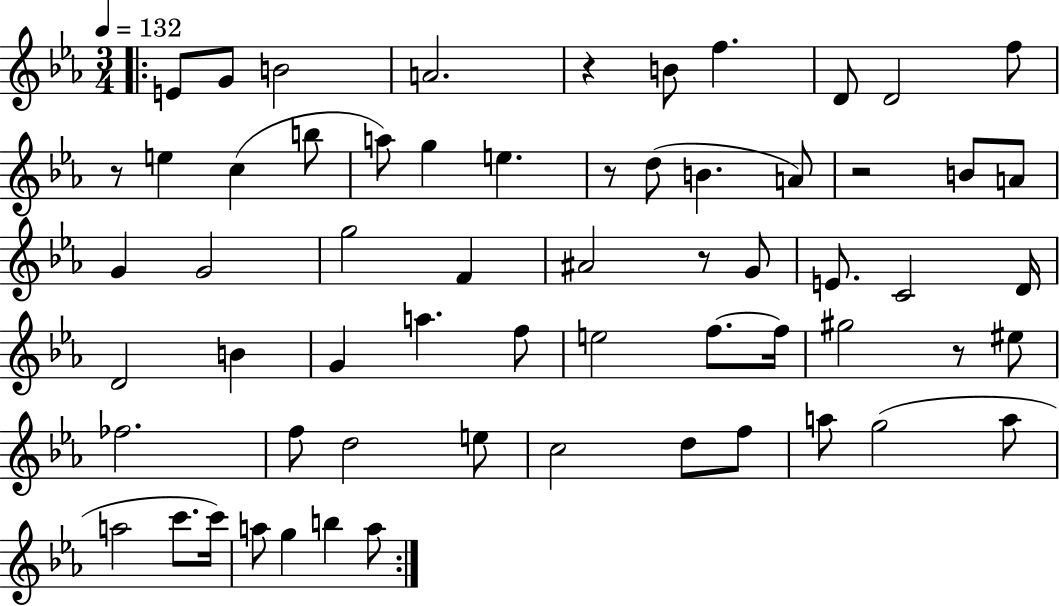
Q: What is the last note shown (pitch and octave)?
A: A5